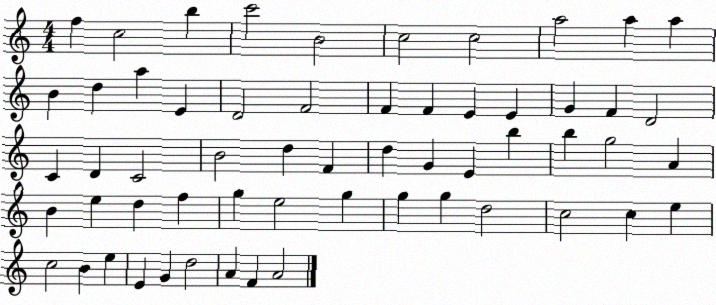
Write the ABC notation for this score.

X:1
T:
M:4/4
L:1/8
K:C
f2 c4 b2 | c'4 B4 | c4 c4 | a4 a2 a2 |
B2 d2 a2 E2 | D4 F4 | F2 F2 E2 E2 | G2 F2 D4 |
C2 D2 C4 | B4 d2 F2 | d2 G2 E2 b2 | b2 g4 A2 |
B2 e2 d2 f2 | g2 e4 g2 | g2 g2 d4 | c4 c2 e2 |
c4 B2 e2 | E2 G2 d4 | A2 F2 A4 |]